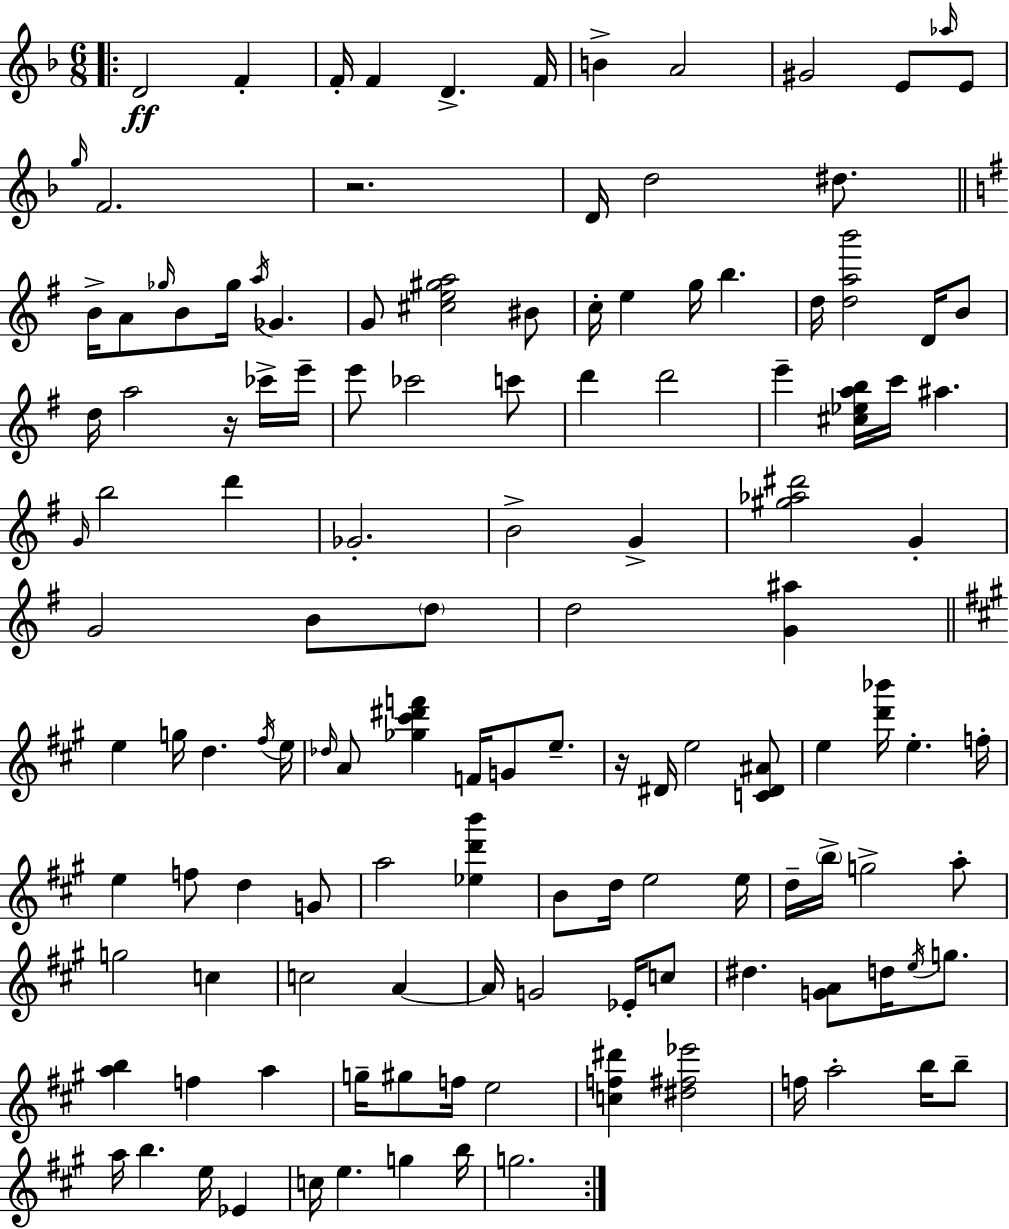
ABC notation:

X:1
T:
M:6/8
L:1/8
K:F
|: !ff!D4 .F2 | .F/2 F2 !accent!D3 F/2 | !accent!=B2 A4 | ^G4 E {_a/2} E |
{g/2} F6 | z6 | D/2 d4 ^d3/2 ||
K:G
!accent!B/2 A {_g/2} B _g/2 {/a/2} _G3 | G [^ce^ga]4 ^B | .c/2 e2 g/2 b3 | d/2 [dab']4 D/2 B |
d/2 a4 z/2 !accent!_c'/2 !tenuto!e'/2 | e' _c'4 =c' | d'2 d'4 | !tenuto!e'2 [^c_eab]/2 =c'/2 ^a3 |
{G/2} b4 d'2 | ._G6 | !accent!B4 !accent!G2 | [^g_a^d']4 .=G2 |
G4 B d | d4 [G^a]2 ||
K:A
e2 =g/2 d3 {/f/2} e/2 | {_d/2} A [_gc'^d'=f']2 =F/2 =G !tenuto!e3/2 | z/2 ^D/2 e4 [=C^D^A] | e2 [d'_b']/2 .e3 .=f/2 |
e2 =f d2 =G | a4 [_ed'b']2 | B d/2 e4 e/2 | !tenuto!d/2 !accent!b/2 !accent!=g4 .a |
=g4 =c2 | =c4 A2- | A/2 =G4 ._E/2 =c | ^d3 [=GA] =d/2 {/e/2} =g3/2 |
[ab]2 =f2 a2 | !tenuto!=g/2 ^g =f/2 e4 | [=c=f^d']2 [^d^f_e']4 | =f/2 .a4 b/2 !tenuto!b |
a/2 b3 e/2 _E2 | =c/2 e3 =g2 b/2 | =g6 :|